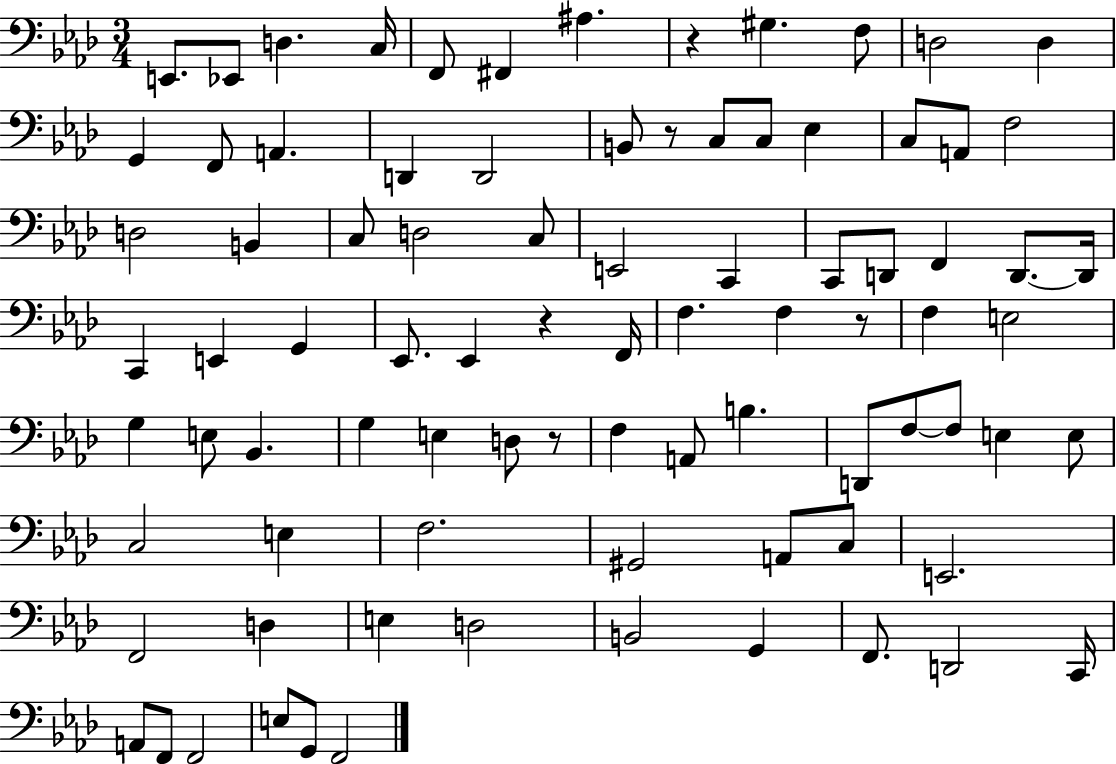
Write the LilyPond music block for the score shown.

{
  \clef bass
  \numericTimeSignature
  \time 3/4
  \key aes \major
  e,8. ees,8 d4. c16 | f,8 fis,4 ais4. | r4 gis4. f8 | d2 d4 | \break g,4 f,8 a,4. | d,4 d,2 | b,8 r8 c8 c8 ees4 | c8 a,8 f2 | \break d2 b,4 | c8 d2 c8 | e,2 c,4 | c,8 d,8 f,4 d,8.~ d,16 | \break c,4 e,4 g,4 | ees,8. ees,4 r4 f,16 | f4. f4 r8 | f4 e2 | \break g4 e8 bes,4. | g4 e4 d8 r8 | f4 a,8 b4. | d,8 f8~ f8 e4 e8 | \break c2 e4 | f2. | gis,2 a,8 c8 | e,2. | \break f,2 d4 | e4 d2 | b,2 g,4 | f,8. d,2 c,16 | \break a,8 f,8 f,2 | e8 g,8 f,2 | \bar "|."
}